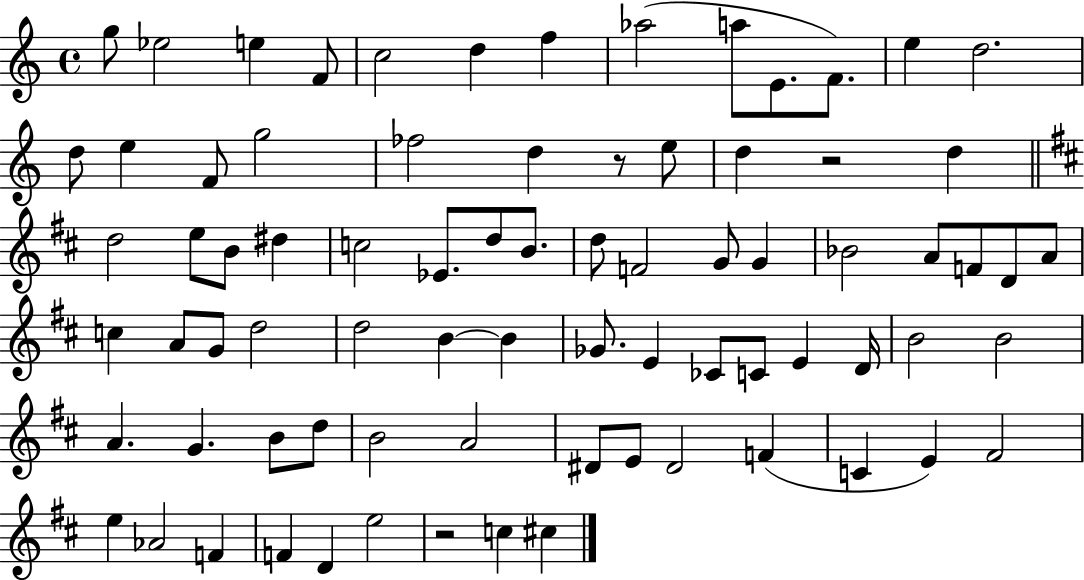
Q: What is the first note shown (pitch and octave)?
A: G5